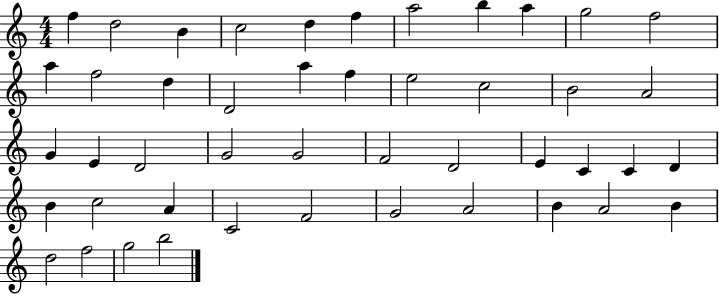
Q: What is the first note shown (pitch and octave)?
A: F5